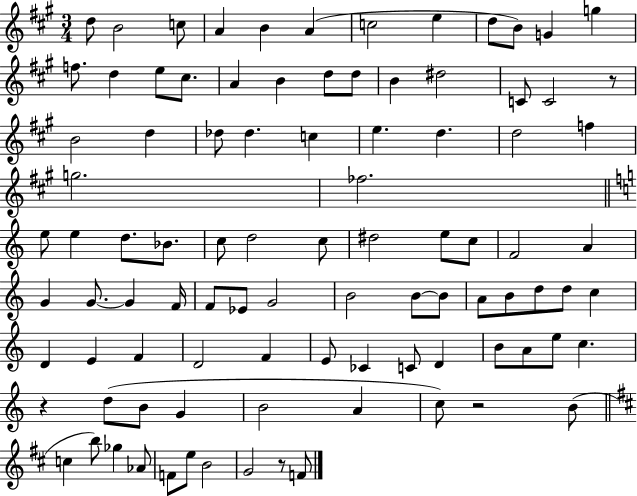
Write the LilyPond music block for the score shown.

{
  \clef treble
  \numericTimeSignature
  \time 3/4
  \key a \major
  d''8 b'2 c''8 | a'4 b'4 a'4( | c''2 e''4 | d''8 b'8) g'4 g''4 | \break f''8. d''4 e''8 cis''8. | a'4 b'4 d''8 d''8 | b'4 dis''2 | c'8 c'2 r8 | \break b'2 d''4 | des''8 des''4. c''4 | e''4. d''4. | d''2 f''4 | \break g''2. | fes''2. | \bar "||" \break \key c \major e''8 e''4 d''8. bes'8. | c''8 d''2 c''8 | dis''2 e''8 c''8 | f'2 a'4 | \break g'4 g'8.~ g'4 f'16 | f'8 ees'8 g'2 | b'2 b'8~ b'8 | a'8 b'8 d''8 d''8 c''4 | \break d'4 e'4 f'4 | d'2 f'4 | e'8 ces'4 c'8 d'4 | b'8 a'8 e''8 c''4. | \break r4 d''8( b'8 g'4 | b'2 a'4 | c''8) r2 b'8( | \bar "||" \break \key d \major c''4 b''8) ges''4 aes'8 | f'8 e''8 b'2 | g'2 r8 f'8 | \bar "|."
}